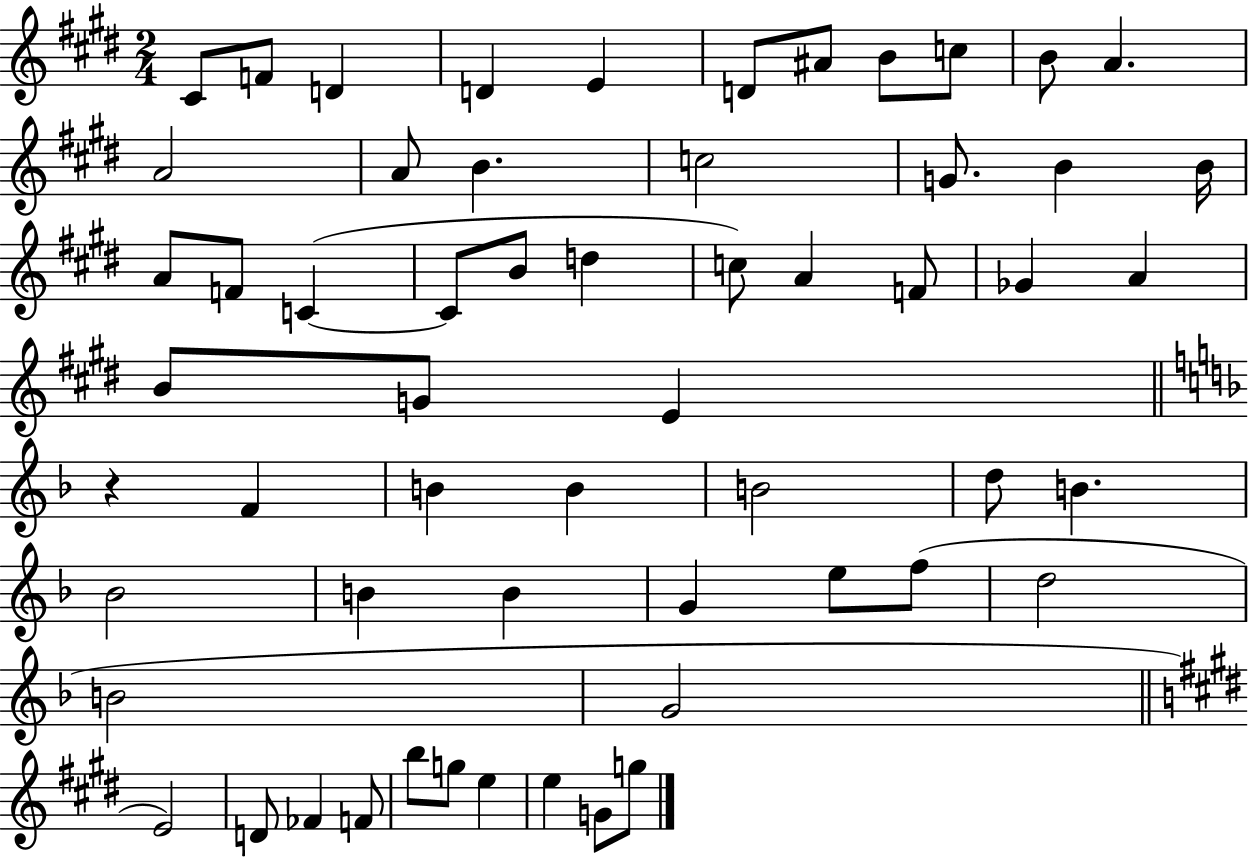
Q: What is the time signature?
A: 2/4